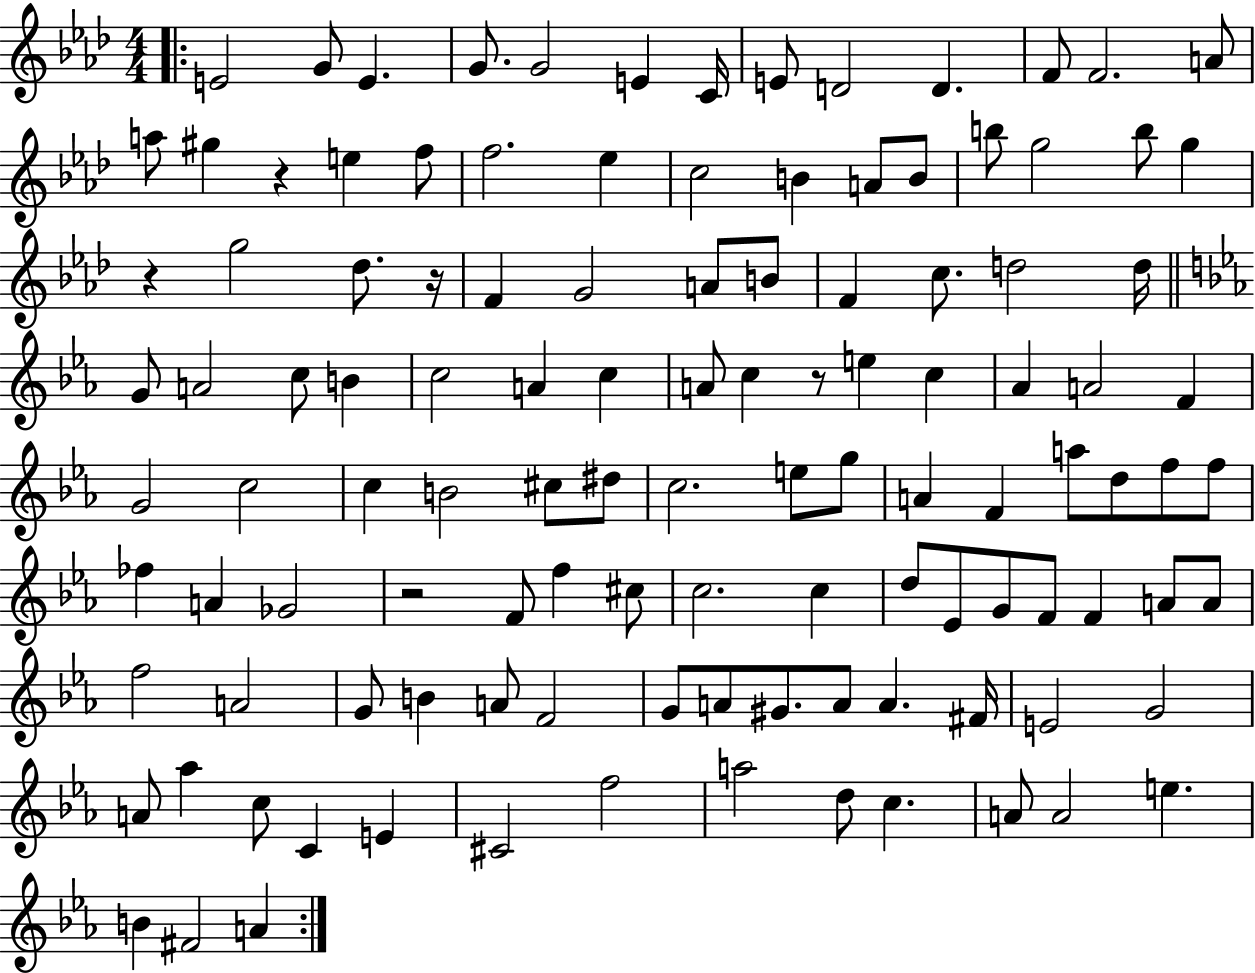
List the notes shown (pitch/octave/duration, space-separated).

E4/h G4/e E4/q. G4/e. G4/h E4/q C4/s E4/e D4/h D4/q. F4/e F4/h. A4/e A5/e G#5/q R/q E5/q F5/e F5/h. Eb5/q C5/h B4/q A4/e B4/e B5/e G5/h B5/e G5/q R/q G5/h Db5/e. R/s F4/q G4/h A4/e B4/e F4/q C5/e. D5/h D5/s G4/e A4/h C5/e B4/q C5/h A4/q C5/q A4/e C5/q R/e E5/q C5/q Ab4/q A4/h F4/q G4/h C5/h C5/q B4/h C#5/e D#5/e C5/h. E5/e G5/e A4/q F4/q A5/e D5/e F5/e F5/e Fb5/q A4/q Gb4/h R/h F4/e F5/q C#5/e C5/h. C5/q D5/e Eb4/e G4/e F4/e F4/q A4/e A4/e F5/h A4/h G4/e B4/q A4/e F4/h G4/e A4/e G#4/e. A4/e A4/q. F#4/s E4/h G4/h A4/e Ab5/q C5/e C4/q E4/q C#4/h F5/h A5/h D5/e C5/q. A4/e A4/h E5/q. B4/q F#4/h A4/q